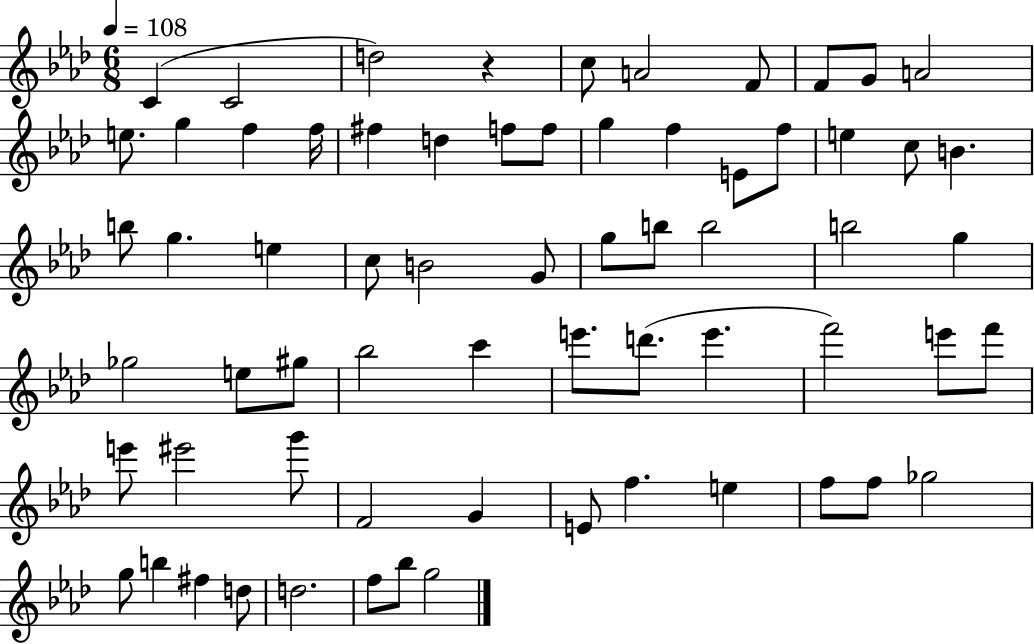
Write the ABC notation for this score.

X:1
T:
M:6/8
L:1/8
Q:1/4=108
K:Ab
(C2 C4 | =d4) z2 | c =A4 F | F G =A4 |
=e3/2 g2 f2 f/2 | ^f2 =d2 =f =f | g2 f2 =E f | =e2 c =B3 |
=b g3 =e2 | c =B4 G | g =b =b4 | =b4 g2 |
_g4 =e ^g | b4 c'2 | =e'3/2 (=d'3/2 =e'3 | f'4) =e' f' |
=e' ^e'4 g' | F4 G2 | =E f3 =e2 | f f _g4 |
g =b2 ^f2 =d | =d6 | f b g4 |]